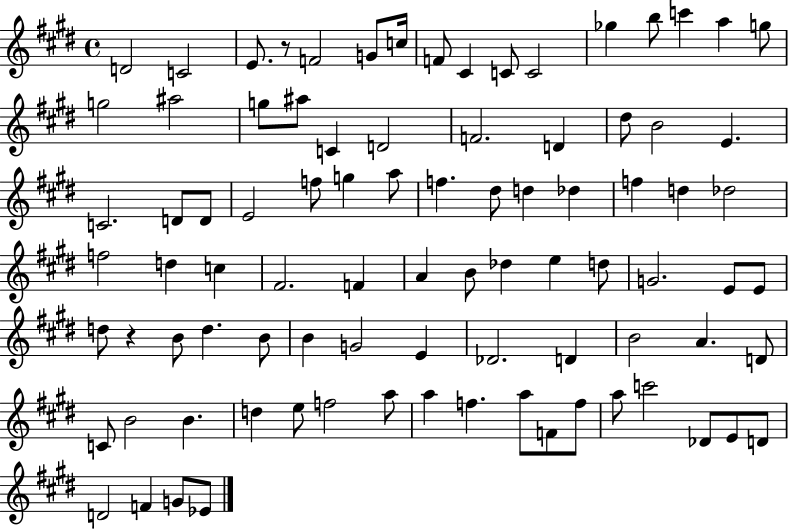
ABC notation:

X:1
T:
M:C
L:1/8
K:E
=D4 =C4 | E3/2 z =F4 =G =c/2 | =F C2 =C =C4 | _g2 b =c'2 a2 =g |
=g4 ^a4 | =g ^a =C2 =D4 | =F6 =D2 | d B4 E3 |
=C6 =D =D | E4 =f =g2 a | =f3 d =d2 _d2 | =f2 =d2 _d4 |
=f4 =d2 =c2 | F6 =F2 | A2 B _d2 e2 =d | =G6 E E |
=d z2 B =d3 B | B2 =G4 E2 | _D6 =D2 | B4 A3 =D |
=C B4 B3 | =d2 e =f4 a | a2 =f3 a =F =f | a =c'4 _D E =D |
=D4 =F2 =G _E |]